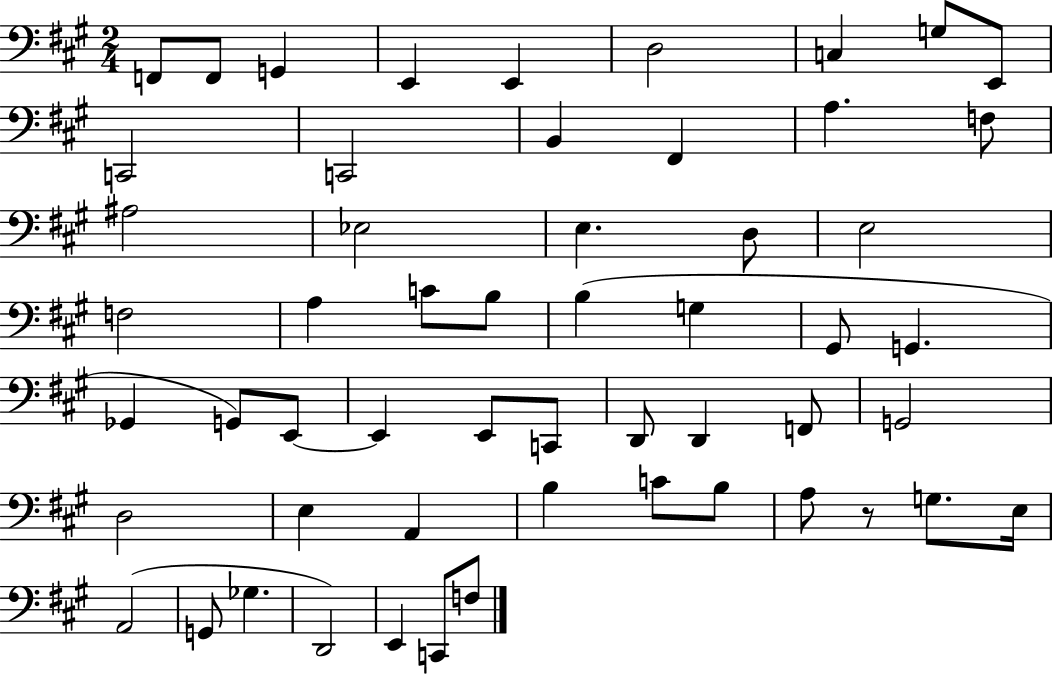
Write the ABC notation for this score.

X:1
T:
M:2/4
L:1/8
K:A clef=bass
=F,, =F,, =G,,2 | E,,2 E,,2 | D,4 | =C,2 =G, E,, |
=C,,4 | =C,,4 | B,,2 F,,2 | A,3 =F, |
^A,4 | _E,4 | E,3 D, | E,4 |
=F,4 | A,2 =C B, | (B,2 =G,2 | G,, =G,,3 |
_G,,2 =G,,) E,,- | E,,2 E,, =C,, | D,, D,,2 =F,, | =G,,4 |
D,4 | E,2 A,,2 | B,2 =C B, | A, z =G,3/2 E,/2 |
(A,,4 | =G,, _G,3 | D,,4) | E,,2 =C,, =F, |]